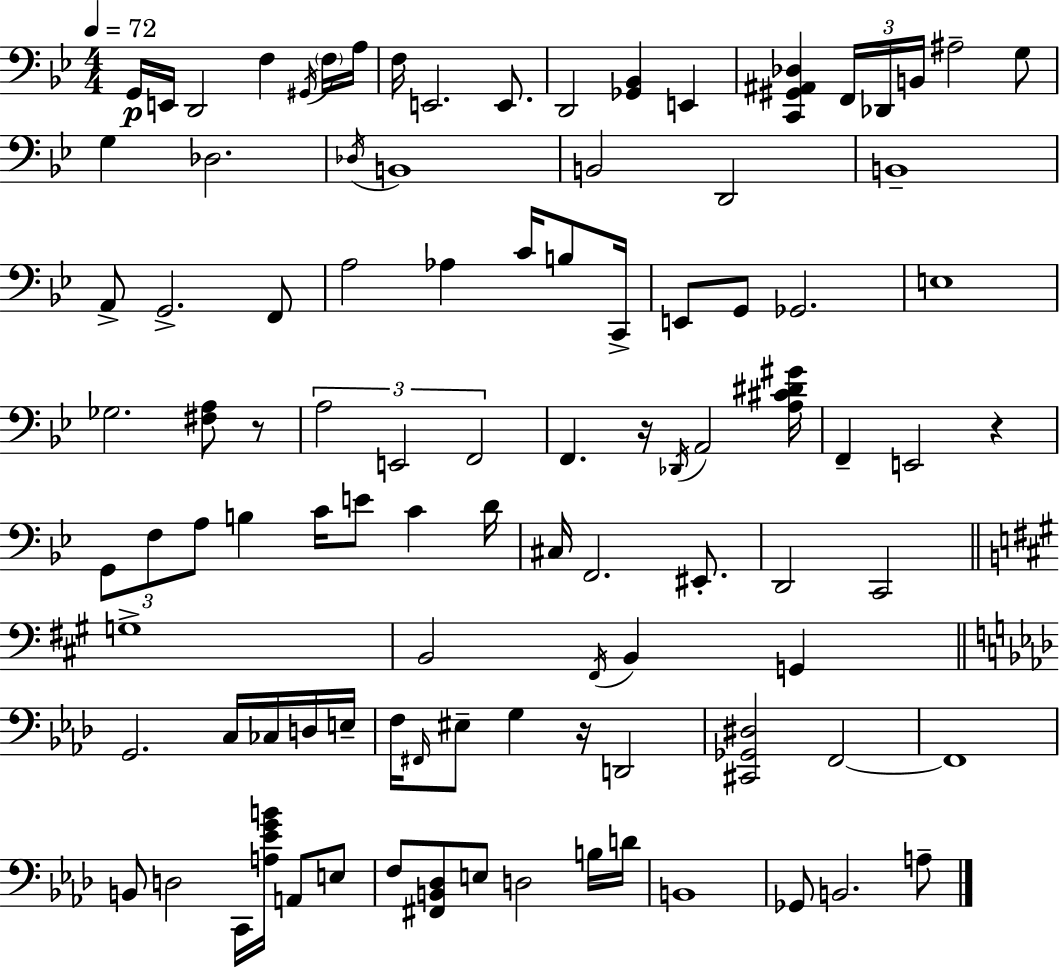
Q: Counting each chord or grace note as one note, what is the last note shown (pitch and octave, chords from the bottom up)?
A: A3